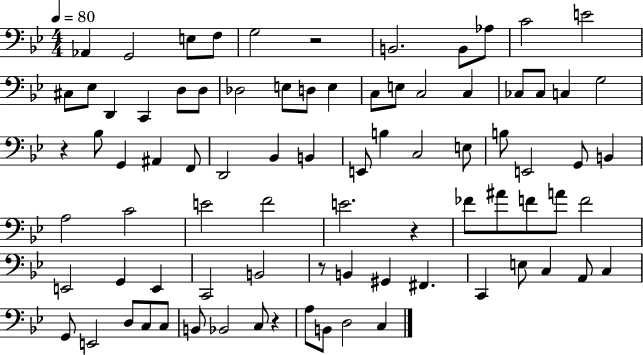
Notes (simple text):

Ab2/q G2/h E3/e F3/e G3/h R/h B2/h. B2/e Ab3/e C4/h E4/h C#3/e Eb3/e D2/q C2/q D3/e D3/e Db3/h E3/e D3/e E3/q C3/e E3/e C3/h C3/q Cb3/e Cb3/e C3/q G3/h R/q Bb3/e G2/q A#2/q F2/e D2/h Bb2/q B2/q E2/e B3/q C3/h E3/e B3/e E2/h G2/e B2/q A3/h C4/h E4/h F4/h E4/h. R/q Fb4/e A#4/e F4/e A4/e F4/h E2/h G2/q E2/q C2/h B2/h R/e B2/q G#2/q F#2/q. C2/q E3/e C3/q A2/e C3/q G2/e E2/h D3/e C3/e C3/e B2/e Bb2/h C3/e R/q A3/e B2/e D3/h C3/q